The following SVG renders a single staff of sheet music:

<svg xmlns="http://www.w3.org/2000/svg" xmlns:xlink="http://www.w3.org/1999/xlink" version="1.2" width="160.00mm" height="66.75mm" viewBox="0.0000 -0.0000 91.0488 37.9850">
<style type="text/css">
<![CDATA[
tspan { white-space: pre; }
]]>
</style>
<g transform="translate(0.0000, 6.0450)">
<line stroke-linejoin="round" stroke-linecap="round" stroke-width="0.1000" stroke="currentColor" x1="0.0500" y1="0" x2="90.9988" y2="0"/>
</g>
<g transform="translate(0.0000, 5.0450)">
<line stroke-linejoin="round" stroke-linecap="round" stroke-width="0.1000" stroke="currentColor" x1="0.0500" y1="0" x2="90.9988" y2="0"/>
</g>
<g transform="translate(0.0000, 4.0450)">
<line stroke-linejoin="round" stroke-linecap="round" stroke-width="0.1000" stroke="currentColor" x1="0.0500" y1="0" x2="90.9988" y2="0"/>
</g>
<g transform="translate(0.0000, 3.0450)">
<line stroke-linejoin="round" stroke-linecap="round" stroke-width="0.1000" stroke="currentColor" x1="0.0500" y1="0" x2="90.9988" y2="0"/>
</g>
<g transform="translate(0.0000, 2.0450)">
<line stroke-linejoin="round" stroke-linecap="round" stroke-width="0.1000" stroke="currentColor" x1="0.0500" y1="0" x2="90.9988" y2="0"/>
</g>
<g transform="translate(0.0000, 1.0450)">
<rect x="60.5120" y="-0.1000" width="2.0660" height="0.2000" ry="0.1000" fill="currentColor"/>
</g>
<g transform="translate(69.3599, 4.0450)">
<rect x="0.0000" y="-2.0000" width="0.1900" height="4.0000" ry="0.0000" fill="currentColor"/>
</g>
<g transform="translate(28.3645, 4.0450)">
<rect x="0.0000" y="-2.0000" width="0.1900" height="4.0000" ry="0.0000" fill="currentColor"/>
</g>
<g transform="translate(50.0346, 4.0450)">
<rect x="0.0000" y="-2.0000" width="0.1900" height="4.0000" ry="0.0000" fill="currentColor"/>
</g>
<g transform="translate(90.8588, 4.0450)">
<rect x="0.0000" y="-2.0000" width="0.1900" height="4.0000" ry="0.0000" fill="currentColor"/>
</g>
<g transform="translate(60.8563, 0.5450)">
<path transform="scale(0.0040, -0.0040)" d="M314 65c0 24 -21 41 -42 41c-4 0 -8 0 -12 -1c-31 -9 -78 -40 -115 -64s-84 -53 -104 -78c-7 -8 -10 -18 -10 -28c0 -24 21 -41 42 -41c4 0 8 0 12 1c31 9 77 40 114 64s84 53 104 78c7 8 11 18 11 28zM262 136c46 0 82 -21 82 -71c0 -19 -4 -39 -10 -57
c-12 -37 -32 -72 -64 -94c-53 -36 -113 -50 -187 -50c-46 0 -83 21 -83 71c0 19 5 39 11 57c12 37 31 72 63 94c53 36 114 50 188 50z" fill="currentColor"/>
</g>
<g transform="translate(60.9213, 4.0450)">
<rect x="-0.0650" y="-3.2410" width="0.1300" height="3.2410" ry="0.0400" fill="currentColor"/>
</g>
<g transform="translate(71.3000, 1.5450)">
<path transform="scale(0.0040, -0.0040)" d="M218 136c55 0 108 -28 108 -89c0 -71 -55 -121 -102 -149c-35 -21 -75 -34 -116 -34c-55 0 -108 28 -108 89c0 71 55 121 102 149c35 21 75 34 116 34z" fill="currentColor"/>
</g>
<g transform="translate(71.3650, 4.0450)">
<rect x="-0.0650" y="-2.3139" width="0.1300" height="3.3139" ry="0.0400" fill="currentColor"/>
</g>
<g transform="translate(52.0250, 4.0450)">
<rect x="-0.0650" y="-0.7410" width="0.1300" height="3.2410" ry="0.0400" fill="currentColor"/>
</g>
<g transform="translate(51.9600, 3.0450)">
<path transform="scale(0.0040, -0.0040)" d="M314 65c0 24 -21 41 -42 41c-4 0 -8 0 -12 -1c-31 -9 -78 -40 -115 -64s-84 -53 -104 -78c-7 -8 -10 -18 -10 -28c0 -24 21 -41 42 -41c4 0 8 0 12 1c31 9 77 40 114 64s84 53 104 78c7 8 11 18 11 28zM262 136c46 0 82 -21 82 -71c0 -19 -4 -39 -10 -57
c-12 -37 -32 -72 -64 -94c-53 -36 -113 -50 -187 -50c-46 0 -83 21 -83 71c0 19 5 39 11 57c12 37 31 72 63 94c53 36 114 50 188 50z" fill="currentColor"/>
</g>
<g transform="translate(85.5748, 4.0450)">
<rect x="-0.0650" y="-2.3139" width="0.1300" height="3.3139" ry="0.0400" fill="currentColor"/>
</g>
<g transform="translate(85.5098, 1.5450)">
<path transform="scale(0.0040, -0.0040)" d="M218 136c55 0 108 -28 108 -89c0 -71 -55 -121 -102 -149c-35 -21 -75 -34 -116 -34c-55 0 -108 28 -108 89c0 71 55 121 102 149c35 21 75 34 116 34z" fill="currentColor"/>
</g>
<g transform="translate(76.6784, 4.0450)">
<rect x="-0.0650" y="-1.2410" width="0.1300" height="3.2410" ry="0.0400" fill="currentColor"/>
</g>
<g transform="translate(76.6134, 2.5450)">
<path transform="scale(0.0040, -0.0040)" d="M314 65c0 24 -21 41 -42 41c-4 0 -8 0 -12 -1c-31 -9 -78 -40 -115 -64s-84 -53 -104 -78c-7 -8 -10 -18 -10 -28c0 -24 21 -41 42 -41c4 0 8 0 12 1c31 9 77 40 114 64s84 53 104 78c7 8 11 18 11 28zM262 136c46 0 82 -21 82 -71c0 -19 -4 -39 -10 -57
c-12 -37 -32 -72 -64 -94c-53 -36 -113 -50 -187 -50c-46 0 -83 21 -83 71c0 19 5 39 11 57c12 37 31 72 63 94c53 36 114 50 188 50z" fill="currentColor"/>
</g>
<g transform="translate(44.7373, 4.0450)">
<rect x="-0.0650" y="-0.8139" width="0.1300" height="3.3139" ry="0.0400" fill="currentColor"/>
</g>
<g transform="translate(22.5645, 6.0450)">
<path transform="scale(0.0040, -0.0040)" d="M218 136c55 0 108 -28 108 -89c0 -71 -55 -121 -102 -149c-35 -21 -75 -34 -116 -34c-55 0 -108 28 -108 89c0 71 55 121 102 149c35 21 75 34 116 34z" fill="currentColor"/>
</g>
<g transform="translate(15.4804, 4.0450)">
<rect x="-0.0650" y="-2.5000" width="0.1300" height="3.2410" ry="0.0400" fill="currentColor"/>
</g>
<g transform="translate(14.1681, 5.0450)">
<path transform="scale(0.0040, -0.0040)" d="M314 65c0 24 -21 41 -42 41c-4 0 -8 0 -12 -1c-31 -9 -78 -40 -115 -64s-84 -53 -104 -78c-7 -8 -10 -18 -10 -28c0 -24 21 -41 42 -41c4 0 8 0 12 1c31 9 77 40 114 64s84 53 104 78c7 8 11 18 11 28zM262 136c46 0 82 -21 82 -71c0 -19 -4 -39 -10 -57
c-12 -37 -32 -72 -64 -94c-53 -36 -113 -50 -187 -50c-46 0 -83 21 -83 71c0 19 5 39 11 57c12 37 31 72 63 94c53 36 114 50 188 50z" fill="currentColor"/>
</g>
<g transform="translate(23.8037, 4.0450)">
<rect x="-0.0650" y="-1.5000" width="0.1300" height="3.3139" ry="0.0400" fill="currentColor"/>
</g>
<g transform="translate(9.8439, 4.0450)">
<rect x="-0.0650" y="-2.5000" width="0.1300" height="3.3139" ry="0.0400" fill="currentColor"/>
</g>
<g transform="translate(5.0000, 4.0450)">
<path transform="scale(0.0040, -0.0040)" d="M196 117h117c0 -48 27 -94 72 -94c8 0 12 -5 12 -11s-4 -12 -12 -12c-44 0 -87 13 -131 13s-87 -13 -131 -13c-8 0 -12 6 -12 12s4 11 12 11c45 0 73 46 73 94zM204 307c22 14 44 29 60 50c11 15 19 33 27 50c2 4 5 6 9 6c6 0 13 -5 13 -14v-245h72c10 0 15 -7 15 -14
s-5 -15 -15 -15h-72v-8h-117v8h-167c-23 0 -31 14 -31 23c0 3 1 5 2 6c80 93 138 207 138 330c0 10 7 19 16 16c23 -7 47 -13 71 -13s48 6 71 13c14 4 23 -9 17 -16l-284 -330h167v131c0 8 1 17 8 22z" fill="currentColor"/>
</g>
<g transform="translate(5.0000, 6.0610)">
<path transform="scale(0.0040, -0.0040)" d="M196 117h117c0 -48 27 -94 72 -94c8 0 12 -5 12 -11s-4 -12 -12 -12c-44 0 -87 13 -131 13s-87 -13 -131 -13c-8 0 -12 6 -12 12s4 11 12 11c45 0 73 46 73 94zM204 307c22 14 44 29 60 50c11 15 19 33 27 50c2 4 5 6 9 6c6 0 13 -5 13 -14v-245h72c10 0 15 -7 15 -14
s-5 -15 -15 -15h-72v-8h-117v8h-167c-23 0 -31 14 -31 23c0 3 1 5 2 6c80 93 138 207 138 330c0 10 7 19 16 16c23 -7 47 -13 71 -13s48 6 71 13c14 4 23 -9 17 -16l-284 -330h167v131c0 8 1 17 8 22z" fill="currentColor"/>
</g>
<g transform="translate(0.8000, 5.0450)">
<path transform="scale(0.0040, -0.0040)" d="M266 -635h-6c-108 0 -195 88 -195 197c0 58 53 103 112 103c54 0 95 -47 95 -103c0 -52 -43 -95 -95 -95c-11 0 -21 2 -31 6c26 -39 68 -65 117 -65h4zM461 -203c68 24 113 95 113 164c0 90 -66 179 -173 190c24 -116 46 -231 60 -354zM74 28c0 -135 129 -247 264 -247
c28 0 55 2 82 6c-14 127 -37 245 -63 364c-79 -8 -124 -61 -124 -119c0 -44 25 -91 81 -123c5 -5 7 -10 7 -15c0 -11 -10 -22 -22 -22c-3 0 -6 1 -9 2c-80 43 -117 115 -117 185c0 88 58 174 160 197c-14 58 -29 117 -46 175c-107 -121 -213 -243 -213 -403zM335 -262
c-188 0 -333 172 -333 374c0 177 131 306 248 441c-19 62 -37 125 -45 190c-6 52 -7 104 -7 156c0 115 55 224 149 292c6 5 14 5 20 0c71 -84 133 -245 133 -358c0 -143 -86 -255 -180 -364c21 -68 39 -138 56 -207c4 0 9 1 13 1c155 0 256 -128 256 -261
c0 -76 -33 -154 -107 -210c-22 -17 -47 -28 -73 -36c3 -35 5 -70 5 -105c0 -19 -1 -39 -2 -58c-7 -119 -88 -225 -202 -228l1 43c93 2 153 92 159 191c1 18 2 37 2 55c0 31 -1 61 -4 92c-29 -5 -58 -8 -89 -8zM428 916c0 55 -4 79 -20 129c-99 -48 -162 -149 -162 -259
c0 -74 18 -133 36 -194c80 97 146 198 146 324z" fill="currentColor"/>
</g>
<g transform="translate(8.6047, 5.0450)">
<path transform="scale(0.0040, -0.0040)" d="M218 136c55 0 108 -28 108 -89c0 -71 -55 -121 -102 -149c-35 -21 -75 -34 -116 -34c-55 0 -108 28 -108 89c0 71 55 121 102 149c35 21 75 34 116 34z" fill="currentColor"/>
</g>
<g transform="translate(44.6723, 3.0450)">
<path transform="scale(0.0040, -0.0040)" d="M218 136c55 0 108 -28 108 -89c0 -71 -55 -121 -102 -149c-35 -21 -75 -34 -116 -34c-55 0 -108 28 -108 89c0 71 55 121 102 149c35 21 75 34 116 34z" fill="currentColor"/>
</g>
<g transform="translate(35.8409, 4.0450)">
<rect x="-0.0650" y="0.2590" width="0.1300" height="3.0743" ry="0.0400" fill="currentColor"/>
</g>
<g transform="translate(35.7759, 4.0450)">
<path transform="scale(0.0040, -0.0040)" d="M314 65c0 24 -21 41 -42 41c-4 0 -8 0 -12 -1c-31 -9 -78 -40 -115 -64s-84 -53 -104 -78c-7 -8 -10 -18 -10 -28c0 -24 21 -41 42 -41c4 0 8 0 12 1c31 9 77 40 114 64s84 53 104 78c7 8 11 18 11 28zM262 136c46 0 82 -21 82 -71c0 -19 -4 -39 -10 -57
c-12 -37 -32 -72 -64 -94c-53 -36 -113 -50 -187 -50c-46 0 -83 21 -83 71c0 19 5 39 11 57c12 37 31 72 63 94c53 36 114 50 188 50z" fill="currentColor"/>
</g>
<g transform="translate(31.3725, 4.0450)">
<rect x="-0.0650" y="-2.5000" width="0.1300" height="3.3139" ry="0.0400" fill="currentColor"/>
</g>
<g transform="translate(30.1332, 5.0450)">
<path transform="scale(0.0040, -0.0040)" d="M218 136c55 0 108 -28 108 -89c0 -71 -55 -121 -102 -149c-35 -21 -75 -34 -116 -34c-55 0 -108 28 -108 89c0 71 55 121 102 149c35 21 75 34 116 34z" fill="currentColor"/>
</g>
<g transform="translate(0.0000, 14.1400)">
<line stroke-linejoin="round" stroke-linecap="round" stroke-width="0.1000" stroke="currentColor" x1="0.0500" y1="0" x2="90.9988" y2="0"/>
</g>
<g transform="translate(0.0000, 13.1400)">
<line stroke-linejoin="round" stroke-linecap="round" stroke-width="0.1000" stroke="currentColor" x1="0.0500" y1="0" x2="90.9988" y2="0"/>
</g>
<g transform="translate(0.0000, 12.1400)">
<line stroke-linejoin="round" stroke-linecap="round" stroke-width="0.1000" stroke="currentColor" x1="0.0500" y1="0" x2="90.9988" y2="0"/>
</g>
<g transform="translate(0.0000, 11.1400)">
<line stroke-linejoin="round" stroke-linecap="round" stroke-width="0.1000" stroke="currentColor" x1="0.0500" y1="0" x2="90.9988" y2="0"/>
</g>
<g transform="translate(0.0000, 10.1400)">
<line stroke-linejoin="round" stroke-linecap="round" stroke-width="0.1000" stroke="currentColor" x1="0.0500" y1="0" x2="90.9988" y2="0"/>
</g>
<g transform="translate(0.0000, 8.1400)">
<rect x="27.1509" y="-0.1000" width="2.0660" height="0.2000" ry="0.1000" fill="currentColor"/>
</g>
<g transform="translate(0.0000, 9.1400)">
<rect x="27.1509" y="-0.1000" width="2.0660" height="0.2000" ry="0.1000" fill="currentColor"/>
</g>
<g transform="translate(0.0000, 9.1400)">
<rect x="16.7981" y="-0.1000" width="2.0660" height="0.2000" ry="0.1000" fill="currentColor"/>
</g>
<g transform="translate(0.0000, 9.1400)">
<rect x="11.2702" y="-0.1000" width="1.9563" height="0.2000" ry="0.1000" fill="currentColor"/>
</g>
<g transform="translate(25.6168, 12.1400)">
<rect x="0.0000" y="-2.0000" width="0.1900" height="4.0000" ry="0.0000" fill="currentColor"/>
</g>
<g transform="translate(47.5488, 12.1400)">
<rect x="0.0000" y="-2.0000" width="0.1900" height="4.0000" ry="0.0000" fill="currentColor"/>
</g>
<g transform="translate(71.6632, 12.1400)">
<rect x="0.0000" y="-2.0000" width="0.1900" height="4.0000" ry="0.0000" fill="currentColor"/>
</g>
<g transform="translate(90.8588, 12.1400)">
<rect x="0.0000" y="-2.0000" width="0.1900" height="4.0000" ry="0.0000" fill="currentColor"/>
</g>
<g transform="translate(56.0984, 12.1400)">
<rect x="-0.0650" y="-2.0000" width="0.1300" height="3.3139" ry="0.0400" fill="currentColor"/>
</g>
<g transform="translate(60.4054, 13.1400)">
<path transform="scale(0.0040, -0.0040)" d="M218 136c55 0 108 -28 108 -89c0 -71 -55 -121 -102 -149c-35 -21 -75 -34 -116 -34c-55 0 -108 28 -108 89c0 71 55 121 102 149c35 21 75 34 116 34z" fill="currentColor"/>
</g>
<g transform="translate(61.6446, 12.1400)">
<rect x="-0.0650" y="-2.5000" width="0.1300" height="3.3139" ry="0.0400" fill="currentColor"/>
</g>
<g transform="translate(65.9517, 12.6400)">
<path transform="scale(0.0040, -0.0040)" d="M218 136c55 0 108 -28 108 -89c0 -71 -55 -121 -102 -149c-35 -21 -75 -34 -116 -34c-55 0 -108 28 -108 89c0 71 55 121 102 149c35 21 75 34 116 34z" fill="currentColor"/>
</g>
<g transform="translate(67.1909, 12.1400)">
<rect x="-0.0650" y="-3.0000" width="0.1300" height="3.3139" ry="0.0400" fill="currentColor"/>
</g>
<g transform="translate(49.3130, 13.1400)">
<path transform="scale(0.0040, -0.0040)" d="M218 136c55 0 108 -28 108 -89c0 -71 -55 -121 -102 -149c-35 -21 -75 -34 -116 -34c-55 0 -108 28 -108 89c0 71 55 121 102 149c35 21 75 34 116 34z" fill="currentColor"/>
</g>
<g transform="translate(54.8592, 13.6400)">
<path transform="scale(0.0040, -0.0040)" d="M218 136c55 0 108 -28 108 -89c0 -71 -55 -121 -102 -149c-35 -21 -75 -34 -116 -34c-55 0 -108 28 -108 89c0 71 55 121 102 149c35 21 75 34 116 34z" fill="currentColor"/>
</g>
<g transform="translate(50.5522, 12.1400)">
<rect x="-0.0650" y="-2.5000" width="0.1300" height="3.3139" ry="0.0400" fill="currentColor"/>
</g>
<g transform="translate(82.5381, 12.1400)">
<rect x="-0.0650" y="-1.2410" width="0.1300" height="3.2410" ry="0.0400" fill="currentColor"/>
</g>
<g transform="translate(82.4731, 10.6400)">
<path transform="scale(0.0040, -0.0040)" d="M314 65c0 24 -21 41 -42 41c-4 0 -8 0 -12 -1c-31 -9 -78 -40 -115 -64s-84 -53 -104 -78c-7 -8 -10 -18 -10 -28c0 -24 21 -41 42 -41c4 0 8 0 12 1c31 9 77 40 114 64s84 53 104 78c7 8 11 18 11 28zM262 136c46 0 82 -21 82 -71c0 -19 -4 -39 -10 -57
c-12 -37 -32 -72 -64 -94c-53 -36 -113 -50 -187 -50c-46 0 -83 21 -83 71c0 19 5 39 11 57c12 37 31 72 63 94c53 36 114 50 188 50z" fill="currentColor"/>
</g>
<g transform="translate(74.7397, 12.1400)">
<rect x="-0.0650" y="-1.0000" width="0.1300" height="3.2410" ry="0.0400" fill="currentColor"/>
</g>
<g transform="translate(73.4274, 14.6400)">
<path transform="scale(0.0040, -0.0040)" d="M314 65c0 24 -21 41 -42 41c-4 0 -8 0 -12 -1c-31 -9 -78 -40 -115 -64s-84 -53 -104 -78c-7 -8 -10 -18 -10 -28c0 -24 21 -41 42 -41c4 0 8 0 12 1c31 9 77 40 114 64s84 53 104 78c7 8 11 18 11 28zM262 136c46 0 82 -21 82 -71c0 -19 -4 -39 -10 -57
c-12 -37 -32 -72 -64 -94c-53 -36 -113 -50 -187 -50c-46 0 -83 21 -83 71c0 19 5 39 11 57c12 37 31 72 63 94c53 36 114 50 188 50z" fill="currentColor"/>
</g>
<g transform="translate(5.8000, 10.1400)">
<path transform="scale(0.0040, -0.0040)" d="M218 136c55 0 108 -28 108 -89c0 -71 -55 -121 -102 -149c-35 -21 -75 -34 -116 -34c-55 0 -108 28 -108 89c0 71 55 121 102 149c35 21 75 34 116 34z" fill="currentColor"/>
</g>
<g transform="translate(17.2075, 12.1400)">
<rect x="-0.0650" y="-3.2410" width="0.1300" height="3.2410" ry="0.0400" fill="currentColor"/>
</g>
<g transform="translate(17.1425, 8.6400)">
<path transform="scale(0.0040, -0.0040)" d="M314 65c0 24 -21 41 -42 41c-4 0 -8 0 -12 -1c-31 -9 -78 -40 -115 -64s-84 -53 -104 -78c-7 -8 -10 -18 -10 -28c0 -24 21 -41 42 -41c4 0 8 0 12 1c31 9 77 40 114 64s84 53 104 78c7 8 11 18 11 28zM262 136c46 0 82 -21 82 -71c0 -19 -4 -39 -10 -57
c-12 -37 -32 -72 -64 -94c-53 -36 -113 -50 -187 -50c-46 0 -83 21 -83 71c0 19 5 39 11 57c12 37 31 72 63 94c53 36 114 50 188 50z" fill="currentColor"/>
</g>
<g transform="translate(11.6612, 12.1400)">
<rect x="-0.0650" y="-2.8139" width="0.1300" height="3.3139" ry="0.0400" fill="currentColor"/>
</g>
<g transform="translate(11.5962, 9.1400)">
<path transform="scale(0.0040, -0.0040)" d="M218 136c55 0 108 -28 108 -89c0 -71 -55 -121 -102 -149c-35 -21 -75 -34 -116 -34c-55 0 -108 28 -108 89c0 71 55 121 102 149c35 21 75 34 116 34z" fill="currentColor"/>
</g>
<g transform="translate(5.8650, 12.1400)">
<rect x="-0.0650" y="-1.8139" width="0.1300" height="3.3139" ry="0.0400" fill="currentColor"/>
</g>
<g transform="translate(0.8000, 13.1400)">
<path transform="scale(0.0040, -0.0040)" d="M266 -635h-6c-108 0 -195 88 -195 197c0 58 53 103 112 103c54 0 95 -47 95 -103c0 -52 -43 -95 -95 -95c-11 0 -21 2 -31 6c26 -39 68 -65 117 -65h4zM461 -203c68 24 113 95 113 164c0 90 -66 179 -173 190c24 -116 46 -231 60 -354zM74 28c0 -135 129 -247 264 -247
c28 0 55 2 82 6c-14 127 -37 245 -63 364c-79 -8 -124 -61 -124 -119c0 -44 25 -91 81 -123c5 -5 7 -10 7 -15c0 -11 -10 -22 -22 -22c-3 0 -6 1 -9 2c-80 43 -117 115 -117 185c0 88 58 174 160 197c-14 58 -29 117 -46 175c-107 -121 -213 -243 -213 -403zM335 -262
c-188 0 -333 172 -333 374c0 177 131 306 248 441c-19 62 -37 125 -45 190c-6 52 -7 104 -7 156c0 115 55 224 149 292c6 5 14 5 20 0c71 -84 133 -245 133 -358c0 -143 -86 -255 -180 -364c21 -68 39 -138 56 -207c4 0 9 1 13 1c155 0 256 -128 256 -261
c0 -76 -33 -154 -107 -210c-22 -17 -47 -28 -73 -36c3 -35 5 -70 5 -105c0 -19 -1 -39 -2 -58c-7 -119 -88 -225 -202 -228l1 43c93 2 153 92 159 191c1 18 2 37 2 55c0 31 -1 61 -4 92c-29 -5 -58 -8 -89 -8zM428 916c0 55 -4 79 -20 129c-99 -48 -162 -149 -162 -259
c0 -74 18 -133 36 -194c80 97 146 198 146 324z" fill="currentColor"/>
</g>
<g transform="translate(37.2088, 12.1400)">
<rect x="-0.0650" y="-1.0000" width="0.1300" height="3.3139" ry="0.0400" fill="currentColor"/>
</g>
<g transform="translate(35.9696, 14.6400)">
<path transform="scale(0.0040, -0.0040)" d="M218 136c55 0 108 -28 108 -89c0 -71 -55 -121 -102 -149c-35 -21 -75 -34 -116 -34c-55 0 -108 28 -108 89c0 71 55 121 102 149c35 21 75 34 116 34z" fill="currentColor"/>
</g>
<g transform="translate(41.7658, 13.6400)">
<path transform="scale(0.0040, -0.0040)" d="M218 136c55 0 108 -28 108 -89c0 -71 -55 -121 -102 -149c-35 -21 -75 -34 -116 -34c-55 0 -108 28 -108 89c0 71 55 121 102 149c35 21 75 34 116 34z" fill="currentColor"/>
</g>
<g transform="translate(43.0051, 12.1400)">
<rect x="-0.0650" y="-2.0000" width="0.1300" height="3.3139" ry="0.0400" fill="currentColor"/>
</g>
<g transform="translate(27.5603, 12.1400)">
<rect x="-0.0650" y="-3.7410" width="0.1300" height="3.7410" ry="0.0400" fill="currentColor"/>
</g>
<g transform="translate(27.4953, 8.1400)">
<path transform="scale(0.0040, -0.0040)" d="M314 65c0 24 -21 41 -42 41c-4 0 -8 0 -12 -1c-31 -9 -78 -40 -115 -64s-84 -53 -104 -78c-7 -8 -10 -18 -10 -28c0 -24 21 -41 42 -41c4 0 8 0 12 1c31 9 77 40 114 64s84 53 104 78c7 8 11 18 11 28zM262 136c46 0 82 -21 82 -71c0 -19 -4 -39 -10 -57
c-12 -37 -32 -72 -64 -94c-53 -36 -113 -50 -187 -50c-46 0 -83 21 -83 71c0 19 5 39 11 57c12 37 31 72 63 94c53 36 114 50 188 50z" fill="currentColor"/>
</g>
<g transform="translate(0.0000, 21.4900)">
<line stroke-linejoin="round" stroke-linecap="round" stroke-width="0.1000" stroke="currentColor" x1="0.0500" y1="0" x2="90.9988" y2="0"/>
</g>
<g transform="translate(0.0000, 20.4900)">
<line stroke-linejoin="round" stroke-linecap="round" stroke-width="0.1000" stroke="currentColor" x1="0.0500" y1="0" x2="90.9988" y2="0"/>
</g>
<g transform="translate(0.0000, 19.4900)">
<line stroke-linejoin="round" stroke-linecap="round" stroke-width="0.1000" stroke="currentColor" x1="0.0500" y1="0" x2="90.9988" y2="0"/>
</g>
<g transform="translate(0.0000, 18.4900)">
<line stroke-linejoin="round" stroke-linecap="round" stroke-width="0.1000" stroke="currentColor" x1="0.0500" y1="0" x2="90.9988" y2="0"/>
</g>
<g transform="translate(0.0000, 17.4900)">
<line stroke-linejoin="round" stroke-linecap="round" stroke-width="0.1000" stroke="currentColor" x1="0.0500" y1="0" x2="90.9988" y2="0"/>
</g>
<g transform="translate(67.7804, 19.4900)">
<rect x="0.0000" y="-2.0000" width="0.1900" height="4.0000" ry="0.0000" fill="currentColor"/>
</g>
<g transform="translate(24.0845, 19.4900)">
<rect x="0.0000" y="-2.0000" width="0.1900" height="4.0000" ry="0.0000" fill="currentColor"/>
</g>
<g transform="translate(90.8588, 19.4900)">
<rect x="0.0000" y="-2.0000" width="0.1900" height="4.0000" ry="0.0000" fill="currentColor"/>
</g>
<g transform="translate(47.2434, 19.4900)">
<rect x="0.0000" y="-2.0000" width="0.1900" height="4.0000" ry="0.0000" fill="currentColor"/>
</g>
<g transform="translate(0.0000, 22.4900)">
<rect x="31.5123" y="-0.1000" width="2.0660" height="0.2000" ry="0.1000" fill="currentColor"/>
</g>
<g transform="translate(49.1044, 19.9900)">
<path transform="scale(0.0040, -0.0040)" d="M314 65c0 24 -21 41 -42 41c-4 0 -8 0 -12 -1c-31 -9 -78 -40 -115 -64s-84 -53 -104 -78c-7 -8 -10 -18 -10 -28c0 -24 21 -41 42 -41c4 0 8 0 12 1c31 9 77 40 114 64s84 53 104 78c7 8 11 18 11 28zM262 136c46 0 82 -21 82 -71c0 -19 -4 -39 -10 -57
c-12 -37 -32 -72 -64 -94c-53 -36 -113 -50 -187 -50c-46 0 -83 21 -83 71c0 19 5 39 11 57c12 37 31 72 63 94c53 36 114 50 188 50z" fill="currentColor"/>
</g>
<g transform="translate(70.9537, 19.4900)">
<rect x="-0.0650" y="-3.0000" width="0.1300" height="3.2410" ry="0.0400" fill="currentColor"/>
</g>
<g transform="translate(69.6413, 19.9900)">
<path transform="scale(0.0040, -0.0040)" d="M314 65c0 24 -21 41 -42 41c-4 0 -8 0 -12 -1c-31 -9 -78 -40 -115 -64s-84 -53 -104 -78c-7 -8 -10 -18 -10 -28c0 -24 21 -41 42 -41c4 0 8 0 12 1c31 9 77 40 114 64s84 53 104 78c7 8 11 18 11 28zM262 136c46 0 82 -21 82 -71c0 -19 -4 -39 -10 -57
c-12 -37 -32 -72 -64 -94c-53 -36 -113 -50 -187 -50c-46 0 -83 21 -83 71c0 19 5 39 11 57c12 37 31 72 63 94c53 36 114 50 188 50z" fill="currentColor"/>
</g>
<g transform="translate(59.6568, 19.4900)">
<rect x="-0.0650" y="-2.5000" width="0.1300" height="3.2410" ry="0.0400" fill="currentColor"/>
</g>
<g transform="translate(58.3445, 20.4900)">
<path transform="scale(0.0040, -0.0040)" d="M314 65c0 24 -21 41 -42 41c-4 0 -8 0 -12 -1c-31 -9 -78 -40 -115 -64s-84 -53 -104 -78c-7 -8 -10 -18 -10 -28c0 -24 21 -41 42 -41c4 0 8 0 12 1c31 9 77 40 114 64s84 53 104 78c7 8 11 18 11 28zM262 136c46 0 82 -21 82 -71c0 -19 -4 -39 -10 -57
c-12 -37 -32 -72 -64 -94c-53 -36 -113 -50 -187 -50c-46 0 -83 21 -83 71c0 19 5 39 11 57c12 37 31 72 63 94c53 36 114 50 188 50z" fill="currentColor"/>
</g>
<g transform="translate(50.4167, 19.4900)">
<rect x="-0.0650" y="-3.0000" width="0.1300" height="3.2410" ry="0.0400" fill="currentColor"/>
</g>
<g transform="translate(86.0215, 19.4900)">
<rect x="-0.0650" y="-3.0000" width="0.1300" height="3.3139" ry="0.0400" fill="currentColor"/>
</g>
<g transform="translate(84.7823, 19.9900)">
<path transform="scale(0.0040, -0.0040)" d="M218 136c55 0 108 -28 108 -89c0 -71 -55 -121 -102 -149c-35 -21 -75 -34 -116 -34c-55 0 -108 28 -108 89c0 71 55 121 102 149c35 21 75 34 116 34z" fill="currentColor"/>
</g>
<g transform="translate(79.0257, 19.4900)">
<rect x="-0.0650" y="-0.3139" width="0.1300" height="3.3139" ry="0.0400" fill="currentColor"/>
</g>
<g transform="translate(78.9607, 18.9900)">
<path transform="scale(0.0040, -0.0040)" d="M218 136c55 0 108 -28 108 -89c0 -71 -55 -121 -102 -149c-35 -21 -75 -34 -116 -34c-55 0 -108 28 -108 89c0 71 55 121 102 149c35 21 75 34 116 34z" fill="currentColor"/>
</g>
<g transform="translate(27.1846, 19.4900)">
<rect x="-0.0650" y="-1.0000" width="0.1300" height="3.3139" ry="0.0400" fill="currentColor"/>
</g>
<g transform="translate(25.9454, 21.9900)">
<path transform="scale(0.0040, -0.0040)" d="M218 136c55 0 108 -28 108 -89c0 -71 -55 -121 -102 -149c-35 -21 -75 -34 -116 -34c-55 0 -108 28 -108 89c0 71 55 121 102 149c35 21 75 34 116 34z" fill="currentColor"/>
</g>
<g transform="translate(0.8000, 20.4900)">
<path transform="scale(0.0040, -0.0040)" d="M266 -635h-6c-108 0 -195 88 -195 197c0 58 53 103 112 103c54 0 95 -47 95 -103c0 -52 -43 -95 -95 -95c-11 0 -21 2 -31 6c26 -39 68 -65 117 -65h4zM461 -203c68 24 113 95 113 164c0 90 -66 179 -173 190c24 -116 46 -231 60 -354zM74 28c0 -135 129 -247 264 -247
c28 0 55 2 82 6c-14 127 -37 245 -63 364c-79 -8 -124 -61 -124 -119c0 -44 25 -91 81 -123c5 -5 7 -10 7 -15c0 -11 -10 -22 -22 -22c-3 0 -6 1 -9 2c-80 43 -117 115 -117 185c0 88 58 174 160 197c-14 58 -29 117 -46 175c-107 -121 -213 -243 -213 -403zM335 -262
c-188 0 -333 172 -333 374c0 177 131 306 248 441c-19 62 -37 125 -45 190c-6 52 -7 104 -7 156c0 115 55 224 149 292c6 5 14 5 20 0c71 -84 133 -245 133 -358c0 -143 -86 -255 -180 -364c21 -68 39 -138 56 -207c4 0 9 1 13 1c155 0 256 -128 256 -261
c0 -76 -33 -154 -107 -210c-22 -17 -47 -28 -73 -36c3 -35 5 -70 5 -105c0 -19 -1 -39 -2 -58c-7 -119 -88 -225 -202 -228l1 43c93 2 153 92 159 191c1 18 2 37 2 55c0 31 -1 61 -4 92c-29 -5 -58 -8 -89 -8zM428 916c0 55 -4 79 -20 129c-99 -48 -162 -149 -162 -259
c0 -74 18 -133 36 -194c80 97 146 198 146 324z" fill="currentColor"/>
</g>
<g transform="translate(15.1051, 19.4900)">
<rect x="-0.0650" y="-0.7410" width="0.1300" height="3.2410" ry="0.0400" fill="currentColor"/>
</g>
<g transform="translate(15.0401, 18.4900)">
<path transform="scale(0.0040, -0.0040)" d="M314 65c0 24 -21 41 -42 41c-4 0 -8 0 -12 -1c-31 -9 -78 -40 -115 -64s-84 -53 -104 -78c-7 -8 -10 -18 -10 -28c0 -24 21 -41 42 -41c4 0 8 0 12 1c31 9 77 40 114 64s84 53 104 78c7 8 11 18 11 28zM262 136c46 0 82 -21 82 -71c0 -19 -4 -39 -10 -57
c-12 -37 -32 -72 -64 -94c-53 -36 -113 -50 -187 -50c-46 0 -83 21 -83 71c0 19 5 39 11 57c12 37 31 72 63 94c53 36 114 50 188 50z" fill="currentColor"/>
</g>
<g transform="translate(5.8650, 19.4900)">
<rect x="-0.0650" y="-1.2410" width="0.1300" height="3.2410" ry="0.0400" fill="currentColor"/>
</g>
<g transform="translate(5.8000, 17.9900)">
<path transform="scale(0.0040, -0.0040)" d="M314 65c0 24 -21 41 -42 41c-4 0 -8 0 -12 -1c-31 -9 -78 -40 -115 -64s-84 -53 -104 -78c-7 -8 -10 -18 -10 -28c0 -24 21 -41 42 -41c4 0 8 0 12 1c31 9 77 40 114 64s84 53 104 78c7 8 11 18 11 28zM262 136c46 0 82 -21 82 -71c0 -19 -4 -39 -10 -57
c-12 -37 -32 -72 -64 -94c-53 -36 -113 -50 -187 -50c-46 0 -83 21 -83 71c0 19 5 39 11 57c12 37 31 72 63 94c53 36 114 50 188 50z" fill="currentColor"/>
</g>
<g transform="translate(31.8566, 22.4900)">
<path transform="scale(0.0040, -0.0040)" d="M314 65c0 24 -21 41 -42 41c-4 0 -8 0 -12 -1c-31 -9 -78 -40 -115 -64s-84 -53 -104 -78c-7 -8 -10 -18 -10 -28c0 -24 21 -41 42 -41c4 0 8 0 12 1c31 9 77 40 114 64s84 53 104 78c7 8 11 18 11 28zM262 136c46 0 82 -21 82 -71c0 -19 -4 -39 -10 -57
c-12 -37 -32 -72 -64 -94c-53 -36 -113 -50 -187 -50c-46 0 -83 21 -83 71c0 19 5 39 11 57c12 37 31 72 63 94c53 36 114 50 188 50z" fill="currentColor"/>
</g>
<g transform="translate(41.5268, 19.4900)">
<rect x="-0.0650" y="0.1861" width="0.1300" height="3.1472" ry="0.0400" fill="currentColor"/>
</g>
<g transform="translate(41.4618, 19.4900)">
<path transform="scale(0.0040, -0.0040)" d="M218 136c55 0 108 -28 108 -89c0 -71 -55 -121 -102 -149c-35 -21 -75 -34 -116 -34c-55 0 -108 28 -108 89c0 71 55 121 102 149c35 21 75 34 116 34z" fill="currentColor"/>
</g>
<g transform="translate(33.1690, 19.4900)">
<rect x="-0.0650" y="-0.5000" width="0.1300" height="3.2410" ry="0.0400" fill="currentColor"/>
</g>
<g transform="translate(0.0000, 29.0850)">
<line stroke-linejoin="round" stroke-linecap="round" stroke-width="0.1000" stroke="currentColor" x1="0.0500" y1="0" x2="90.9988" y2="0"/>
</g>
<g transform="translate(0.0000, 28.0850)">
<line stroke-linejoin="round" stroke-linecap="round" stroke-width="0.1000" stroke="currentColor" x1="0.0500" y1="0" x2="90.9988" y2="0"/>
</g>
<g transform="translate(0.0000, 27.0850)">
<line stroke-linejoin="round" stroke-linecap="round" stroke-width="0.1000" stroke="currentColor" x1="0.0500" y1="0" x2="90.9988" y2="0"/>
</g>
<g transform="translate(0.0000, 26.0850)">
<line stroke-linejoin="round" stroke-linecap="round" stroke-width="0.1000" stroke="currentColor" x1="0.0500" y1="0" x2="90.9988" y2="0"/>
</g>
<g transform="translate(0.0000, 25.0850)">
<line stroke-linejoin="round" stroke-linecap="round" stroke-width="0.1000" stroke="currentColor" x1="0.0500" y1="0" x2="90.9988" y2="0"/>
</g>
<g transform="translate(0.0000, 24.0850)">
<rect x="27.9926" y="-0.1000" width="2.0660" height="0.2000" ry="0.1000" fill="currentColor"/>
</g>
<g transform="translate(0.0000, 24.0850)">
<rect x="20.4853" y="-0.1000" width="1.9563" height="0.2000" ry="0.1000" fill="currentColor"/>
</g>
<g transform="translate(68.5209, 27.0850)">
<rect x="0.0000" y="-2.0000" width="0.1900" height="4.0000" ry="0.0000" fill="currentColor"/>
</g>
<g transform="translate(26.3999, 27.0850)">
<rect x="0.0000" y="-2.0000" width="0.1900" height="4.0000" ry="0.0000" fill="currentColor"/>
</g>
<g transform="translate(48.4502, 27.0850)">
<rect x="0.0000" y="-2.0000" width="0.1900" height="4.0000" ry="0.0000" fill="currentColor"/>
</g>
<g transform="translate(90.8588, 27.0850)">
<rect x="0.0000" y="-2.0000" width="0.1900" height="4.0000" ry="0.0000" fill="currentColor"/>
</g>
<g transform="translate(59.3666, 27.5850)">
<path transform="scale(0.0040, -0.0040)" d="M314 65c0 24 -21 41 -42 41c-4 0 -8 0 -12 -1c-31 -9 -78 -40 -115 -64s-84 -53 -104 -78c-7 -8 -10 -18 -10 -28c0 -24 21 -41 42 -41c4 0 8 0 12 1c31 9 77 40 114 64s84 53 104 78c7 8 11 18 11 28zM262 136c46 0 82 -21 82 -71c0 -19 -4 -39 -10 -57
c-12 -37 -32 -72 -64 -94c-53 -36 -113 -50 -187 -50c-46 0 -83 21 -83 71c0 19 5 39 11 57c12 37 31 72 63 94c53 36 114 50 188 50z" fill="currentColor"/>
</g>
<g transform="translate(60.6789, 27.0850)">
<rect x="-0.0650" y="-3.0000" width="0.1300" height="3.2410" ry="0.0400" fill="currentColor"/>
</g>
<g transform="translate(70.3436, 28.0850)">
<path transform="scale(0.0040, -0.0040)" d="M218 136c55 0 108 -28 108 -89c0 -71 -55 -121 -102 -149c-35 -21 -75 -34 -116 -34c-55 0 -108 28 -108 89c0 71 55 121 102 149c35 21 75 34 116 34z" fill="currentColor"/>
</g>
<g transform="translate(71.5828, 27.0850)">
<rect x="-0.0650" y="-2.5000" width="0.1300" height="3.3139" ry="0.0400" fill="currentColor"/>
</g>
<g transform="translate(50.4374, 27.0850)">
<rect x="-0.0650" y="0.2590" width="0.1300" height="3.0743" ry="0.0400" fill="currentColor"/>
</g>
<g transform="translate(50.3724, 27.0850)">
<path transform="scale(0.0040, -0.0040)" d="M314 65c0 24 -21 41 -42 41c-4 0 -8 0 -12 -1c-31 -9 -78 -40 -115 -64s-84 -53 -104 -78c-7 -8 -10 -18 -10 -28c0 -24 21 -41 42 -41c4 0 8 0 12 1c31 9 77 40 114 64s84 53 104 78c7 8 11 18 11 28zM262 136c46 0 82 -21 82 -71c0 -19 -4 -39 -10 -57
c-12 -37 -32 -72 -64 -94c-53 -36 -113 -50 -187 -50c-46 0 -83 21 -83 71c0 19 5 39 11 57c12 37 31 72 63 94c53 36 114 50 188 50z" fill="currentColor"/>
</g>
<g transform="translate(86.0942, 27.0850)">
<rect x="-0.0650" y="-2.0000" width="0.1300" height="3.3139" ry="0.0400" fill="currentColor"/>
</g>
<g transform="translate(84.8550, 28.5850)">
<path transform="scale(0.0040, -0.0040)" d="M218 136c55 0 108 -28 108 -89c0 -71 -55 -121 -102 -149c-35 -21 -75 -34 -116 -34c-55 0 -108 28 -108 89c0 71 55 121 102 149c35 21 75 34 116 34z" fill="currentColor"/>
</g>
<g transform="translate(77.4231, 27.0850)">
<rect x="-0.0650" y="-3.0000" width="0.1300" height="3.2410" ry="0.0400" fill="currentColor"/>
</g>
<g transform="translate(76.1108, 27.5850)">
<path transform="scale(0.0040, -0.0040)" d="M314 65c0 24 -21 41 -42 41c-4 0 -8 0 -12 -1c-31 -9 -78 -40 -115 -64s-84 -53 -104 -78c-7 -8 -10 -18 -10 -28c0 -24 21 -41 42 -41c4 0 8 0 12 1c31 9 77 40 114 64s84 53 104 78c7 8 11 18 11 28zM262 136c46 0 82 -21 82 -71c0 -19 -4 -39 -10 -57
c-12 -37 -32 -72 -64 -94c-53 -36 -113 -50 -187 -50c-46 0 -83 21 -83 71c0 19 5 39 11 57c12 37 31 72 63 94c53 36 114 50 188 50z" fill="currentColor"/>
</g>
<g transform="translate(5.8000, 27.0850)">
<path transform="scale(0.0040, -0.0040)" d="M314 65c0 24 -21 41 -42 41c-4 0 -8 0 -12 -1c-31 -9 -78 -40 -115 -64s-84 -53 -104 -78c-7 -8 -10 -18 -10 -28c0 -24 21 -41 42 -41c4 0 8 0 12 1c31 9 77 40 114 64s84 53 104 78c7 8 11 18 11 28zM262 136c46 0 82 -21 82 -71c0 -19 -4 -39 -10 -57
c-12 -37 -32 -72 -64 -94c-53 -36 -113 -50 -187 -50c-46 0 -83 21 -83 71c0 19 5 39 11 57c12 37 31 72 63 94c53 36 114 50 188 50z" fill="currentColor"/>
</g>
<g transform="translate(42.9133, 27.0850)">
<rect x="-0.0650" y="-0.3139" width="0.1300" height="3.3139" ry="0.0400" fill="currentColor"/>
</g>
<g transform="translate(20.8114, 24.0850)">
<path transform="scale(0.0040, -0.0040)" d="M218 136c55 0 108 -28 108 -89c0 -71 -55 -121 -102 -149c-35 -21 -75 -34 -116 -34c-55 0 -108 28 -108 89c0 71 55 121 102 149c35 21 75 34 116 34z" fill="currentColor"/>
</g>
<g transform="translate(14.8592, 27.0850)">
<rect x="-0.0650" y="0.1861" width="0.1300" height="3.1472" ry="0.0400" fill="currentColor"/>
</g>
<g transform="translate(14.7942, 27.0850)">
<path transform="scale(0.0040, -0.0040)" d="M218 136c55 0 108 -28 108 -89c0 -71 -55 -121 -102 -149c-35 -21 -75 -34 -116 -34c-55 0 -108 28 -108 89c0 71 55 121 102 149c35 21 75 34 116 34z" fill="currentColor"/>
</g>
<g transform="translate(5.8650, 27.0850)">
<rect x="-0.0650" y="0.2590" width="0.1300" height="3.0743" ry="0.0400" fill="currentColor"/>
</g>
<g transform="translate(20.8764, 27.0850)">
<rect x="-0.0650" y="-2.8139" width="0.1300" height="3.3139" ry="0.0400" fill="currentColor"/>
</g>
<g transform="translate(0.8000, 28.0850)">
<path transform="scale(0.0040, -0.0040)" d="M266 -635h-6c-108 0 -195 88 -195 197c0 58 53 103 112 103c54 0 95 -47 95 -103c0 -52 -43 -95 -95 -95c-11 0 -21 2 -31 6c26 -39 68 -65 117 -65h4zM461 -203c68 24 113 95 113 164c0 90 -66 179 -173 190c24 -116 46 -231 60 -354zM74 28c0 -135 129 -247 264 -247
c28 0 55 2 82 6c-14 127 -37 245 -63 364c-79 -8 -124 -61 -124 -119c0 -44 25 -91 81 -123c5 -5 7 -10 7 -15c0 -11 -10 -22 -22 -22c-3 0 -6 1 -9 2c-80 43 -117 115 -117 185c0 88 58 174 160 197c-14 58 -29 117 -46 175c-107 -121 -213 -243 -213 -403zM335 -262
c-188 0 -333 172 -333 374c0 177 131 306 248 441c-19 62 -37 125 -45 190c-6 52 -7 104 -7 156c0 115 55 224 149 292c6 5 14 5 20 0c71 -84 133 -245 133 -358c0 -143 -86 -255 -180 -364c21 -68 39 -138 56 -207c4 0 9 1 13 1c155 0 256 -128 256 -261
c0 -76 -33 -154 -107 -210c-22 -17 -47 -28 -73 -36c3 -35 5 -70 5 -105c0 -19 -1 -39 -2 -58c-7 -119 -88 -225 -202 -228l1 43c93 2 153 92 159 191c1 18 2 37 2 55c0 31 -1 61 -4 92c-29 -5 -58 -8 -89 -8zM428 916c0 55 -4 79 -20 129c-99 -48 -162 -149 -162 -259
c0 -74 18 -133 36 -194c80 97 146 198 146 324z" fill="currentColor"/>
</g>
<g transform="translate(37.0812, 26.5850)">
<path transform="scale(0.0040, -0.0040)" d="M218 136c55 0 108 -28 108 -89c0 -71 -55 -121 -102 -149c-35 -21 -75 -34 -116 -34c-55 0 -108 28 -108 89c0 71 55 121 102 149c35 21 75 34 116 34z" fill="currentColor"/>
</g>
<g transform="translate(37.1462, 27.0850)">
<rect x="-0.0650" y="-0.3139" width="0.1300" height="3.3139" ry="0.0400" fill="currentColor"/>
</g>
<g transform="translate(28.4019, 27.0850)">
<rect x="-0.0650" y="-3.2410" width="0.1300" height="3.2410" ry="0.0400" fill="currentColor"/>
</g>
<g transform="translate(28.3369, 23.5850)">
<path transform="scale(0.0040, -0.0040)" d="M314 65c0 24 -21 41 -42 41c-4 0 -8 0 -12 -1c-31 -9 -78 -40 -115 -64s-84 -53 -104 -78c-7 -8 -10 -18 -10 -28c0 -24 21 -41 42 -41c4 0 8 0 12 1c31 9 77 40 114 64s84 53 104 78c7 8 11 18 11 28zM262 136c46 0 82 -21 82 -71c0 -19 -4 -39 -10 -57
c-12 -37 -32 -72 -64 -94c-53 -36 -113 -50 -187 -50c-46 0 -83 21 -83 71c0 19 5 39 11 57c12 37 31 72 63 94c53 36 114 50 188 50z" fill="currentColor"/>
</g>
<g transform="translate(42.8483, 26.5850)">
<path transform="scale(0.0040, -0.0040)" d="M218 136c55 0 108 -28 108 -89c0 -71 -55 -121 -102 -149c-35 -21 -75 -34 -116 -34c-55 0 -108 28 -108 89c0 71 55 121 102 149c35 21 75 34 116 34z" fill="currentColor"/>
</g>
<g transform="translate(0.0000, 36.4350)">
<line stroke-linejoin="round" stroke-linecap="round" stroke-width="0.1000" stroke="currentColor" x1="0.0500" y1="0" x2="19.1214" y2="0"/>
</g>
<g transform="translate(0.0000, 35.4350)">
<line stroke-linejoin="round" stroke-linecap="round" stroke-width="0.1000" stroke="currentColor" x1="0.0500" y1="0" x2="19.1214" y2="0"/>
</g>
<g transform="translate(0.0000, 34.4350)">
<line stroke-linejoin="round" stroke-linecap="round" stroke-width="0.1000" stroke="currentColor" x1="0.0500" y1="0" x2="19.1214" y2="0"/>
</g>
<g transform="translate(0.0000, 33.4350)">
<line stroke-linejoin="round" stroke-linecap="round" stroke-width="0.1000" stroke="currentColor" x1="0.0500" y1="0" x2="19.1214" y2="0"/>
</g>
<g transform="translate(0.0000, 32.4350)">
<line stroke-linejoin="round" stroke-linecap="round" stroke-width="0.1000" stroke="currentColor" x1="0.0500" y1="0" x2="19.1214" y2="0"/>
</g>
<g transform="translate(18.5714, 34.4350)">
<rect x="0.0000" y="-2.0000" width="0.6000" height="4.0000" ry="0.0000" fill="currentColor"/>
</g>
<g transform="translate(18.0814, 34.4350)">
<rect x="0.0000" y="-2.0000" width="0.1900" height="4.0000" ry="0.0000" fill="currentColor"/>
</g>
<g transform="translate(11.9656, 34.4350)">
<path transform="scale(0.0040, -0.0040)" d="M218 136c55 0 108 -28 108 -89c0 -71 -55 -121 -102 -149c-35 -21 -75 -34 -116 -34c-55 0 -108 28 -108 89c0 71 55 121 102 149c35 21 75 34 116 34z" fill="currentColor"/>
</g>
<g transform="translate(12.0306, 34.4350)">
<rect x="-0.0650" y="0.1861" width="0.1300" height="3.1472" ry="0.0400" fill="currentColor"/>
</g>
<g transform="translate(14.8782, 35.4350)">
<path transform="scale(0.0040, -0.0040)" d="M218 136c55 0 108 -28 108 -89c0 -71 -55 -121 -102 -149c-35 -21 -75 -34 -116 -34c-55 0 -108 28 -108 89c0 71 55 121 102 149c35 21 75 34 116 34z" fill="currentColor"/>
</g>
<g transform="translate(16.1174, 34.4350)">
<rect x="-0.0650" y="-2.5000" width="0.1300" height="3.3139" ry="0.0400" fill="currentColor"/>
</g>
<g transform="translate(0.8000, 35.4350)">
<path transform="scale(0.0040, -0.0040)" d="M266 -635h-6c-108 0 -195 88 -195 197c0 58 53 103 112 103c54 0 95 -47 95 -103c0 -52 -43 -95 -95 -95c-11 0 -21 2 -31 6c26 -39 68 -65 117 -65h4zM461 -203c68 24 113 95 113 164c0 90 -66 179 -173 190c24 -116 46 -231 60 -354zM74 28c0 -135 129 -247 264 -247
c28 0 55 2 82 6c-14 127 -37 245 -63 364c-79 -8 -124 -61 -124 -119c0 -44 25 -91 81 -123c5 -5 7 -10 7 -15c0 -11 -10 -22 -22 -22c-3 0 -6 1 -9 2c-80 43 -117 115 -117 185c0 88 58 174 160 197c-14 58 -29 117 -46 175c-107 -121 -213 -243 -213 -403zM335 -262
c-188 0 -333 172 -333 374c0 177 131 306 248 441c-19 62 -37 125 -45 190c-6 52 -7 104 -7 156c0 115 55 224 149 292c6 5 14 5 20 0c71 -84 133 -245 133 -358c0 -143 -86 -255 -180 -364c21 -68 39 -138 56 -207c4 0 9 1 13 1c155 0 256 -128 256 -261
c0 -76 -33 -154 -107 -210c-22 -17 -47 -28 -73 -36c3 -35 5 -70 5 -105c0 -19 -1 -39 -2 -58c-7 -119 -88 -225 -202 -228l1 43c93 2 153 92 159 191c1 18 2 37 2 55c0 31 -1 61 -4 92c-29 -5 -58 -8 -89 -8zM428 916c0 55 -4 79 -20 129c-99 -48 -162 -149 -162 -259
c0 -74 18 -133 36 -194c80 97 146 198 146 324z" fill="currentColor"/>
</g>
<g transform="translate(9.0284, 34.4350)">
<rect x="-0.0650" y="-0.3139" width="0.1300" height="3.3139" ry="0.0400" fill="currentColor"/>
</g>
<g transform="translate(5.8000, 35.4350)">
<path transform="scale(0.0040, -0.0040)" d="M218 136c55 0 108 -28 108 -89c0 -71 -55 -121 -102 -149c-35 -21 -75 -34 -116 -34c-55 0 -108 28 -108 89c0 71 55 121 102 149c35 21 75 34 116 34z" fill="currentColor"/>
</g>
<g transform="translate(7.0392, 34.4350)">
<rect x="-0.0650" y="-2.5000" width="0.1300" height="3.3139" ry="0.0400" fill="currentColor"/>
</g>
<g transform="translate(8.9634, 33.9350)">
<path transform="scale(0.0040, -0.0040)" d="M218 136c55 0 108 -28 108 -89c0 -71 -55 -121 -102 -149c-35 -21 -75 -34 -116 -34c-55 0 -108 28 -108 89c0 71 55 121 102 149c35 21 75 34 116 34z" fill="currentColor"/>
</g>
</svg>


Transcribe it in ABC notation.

X:1
T:
M:4/4
L:1/8
K:C
G2 G4 E2 | G2 B4 d2 | d4 b4 | g2 e4 g2 |
f2 a2 b4 | c'4 D2 F2 | G2 F2 G2 A2 | D4 e4 |
e4 d4 | D2 C4 B2 | A4 G4 | A4 c2 A2 |
B4 B2 a2 | b4 c2 c2 | B4 A4 | G2 A4 F2 |
G2 c2 B2 G2 |]